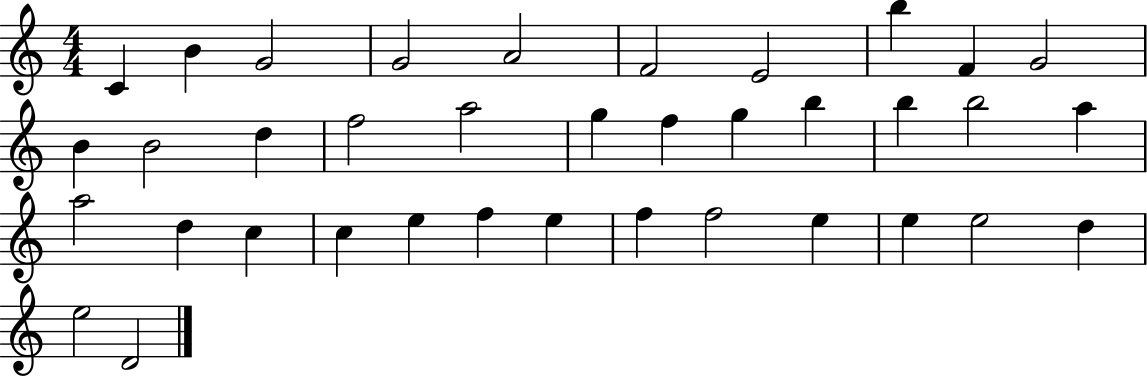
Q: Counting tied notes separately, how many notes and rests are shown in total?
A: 37